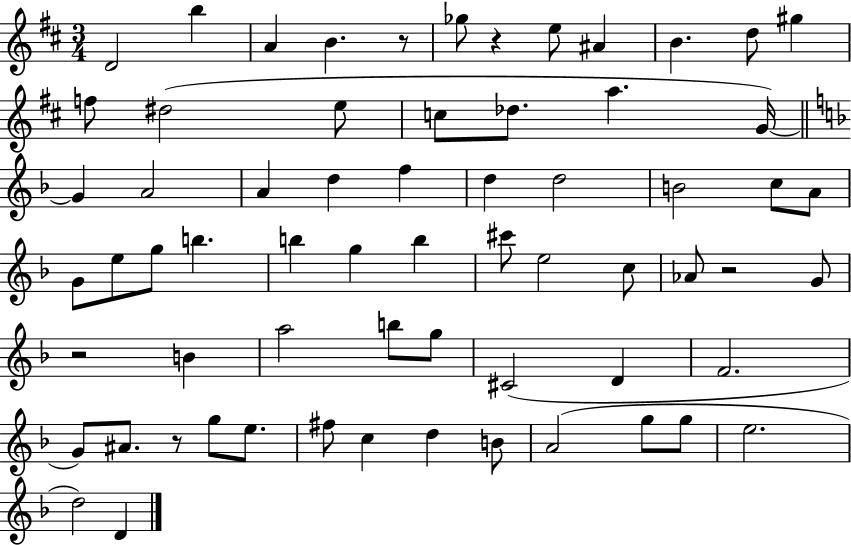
{
  \clef treble
  \numericTimeSignature
  \time 3/4
  \key d \major
  d'2 b''4 | a'4 b'4. r8 | ges''8 r4 e''8 ais'4 | b'4. d''8 gis''4 | \break f''8 dis''2( e''8 | c''8 des''8. a''4. g'16~) | \bar "||" \break \key f \major g'4 a'2 | a'4 d''4 f''4 | d''4 d''2 | b'2 c''8 a'8 | \break g'8 e''8 g''8 b''4. | b''4 g''4 b''4 | cis'''8 e''2 c''8 | aes'8 r2 g'8 | \break r2 b'4 | a''2 b''8 g''8 | cis'2( d'4 | f'2. | \break g'8) ais'8. r8 g''8 e''8. | fis''8 c''4 d''4 b'8 | a'2( g''8 g''8 | e''2. | \break d''2) d'4 | \bar "|."
}